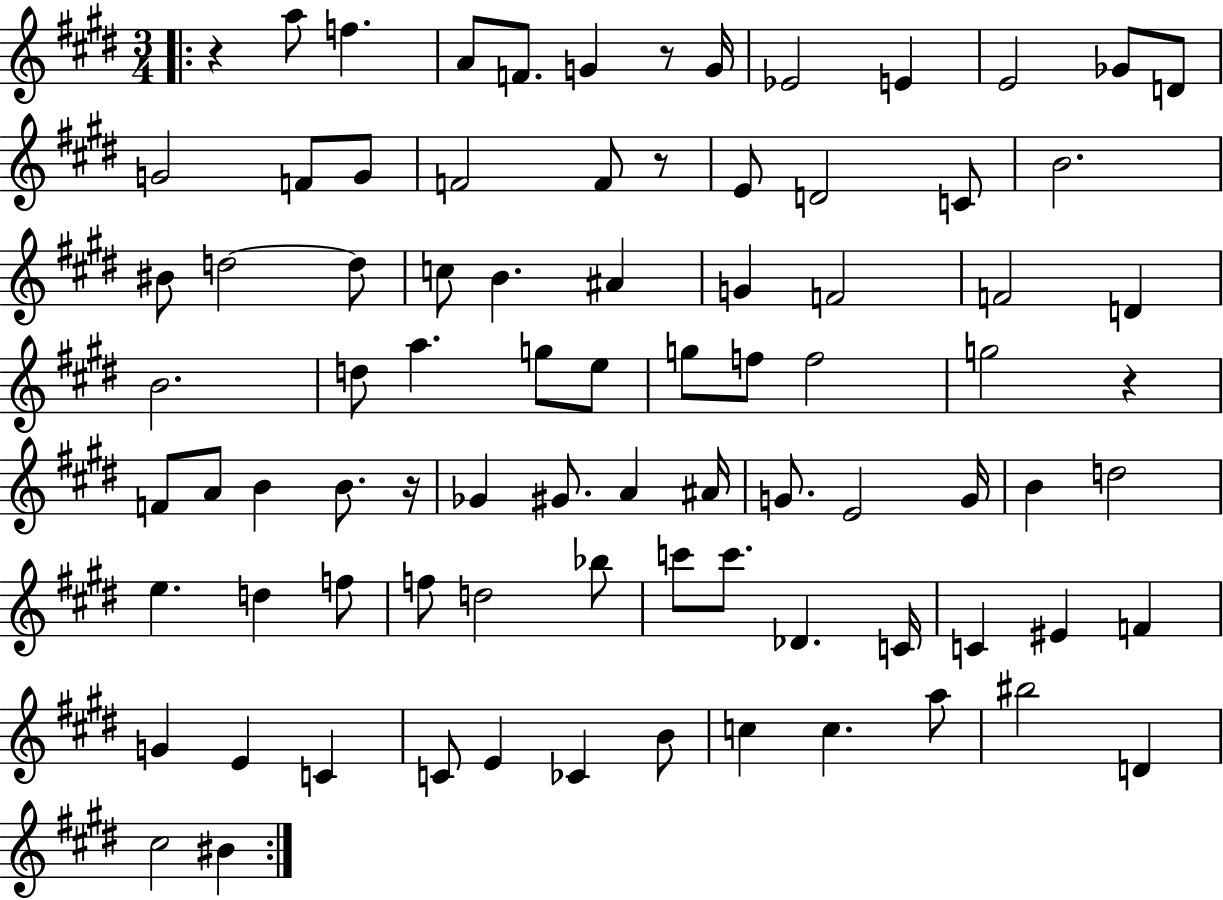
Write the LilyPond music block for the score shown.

{
  \clef treble
  \numericTimeSignature
  \time 3/4
  \key e \major
  \repeat volta 2 { \bar ".|:" r4 a''8 f''4. | a'8 f'8. g'4 r8 g'16 | ees'2 e'4 | e'2 ges'8 d'8 | \break g'2 f'8 g'8 | f'2 f'8 r8 | e'8 d'2 c'8 | b'2. | \break bis'8 d''2~ d''8 | c''8 b'4. ais'4 | g'4 f'2 | f'2 d'4 | \break b'2. | d''8 a''4. g''8 e''8 | g''8 f''8 f''2 | g''2 r4 | \break f'8 a'8 b'4 b'8. r16 | ges'4 gis'8. a'4 ais'16 | g'8. e'2 g'16 | b'4 d''2 | \break e''4. d''4 f''8 | f''8 d''2 bes''8 | c'''8 c'''8. des'4. c'16 | c'4 eis'4 f'4 | \break g'4 e'4 c'4 | c'8 e'4 ces'4 b'8 | c''4 c''4. a''8 | bis''2 d'4 | \break cis''2 bis'4 | }
}